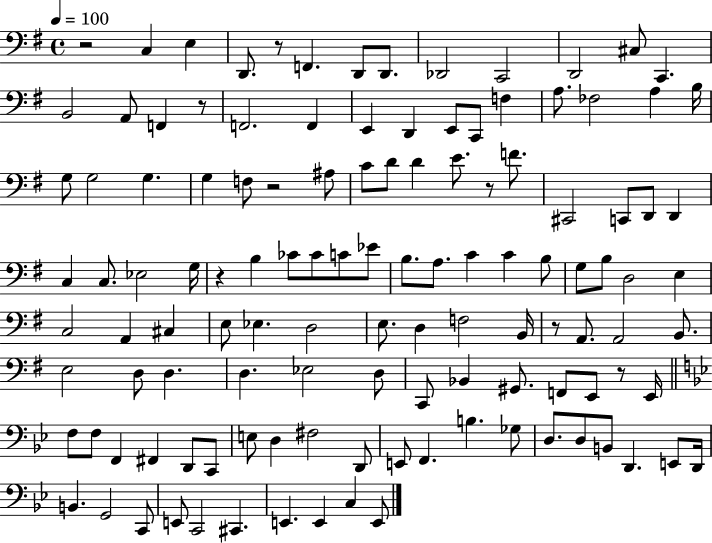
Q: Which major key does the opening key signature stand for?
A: G major